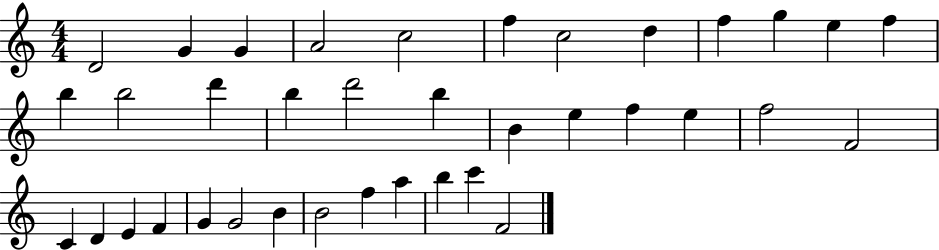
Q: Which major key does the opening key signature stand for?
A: C major